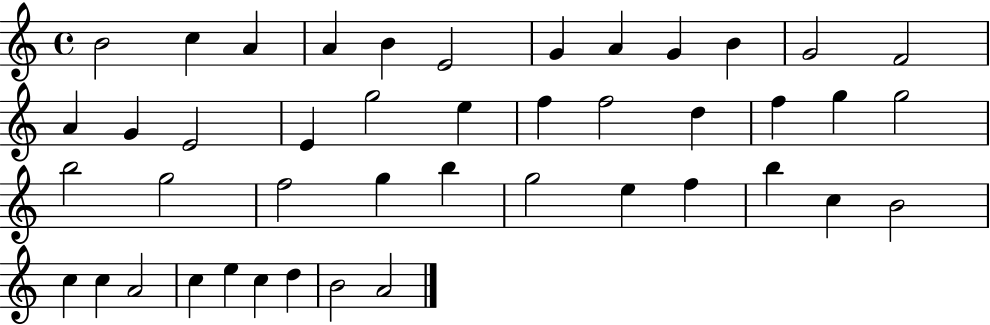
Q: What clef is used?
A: treble